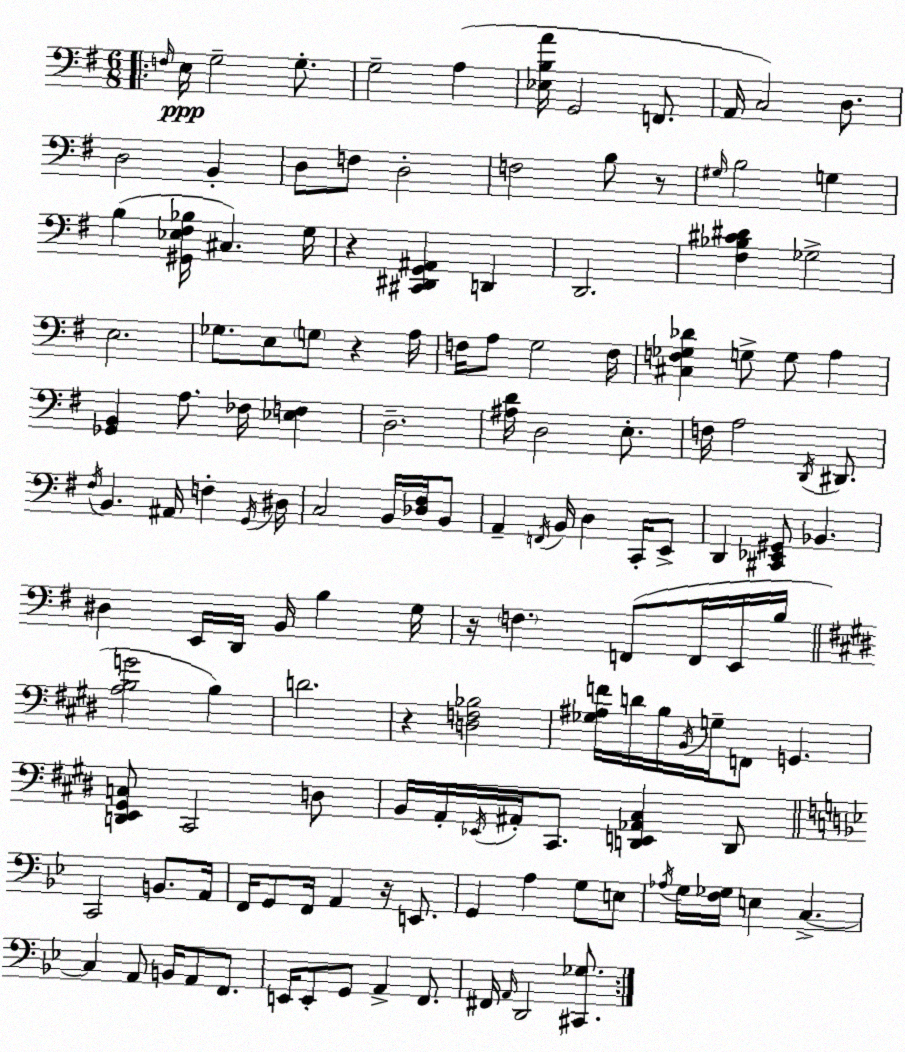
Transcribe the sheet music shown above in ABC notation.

X:1
T:
M:6/8
L:1/8
K:Em clef=bass
|: {=F,/2} !ppp!E,/2 !tenuto!G,4 .G,3/2 | !tenuto!G,4 (A,2 | [_E,B,A]/2 G,,4 =F,,3/2 | A,,/2 C,4) D,3/2 |
D,4 .B,,2 | D, =F, .D,4 | =F,4 B, z | {^G,/2} B,4 =G,2 |
(B,2 [^G,,_E,F,_B,]/2 ^C,3) =G,/2 | z2 [^C,,^D,,G,,^A,,]2 =D,,2 | D,,6 | [F,_B,^C^D]2 !accent!_G,4 |
E,6 | _G,3/2 E, =G, z2 A,/2 | =F,/2 A, G,4 =F,/2 | [^C,=F,_G,_D]2 !accent!=G, =G, A,2 |
[_G,,B,,]2 A,3/2 _F,/2 [_E,=F,]2 | !tenuto!D,6 | [^A,D]/2 D,4 .E,3/2 | =F,/2 A,4 {/D,,/2} ^D,,3/2 |
{/F,/2} B,,3 ^A,,/2 .=F,2 {/G,,/2} ^D,/2 | C,4 B,,/2 [_D,F,]/2 B,, | !tenuto!A,,2 {/=F,,/2} B,,/2 D,2 .C,,/2 !accent!E,, | D,,2 [^C,,_E,,^G,,] _B,,3 |
^D,2 E,,/2 =D,,/2 B,,/2 B,2 G,/2 | z/2 =F,3 (=F,, =F,,/2 E,,/2 B,/2 ||
K:E clef=bass
[A,B,=G]4 B,2) | =D6 | z2 [=D,=F,_B,]4 | [_G,^A,=F]/2 =D/2 B,/2 {/B,,/2} !tenuto!=G,/2 =F,, =G,,3 |
[=D,,E,,G,,=C,] ^C,,4 =D, | B,,/2 .A,,/2 {/_E,,/2} .^A,,/2 C,,3/2 [=D,,=E,,_A,,C,]2 =D,, ||
K:Bb clef=bass
C,,4 =B,,3/2 A,,/2 | F,,/2 G,, F,,/2 A,,2 z/2 =E,,3/2 | G,,2 A,2 G, =E, | {/_A,/2} G,/2 [F,_G,]/2 =E,2 !accent!C,3- |
C,2 A,, =B,,/2 A,, F,,3/2 | =E,,/2 .=E,, G,, !accent!A,,2 F,,3/2 | ^F,,/2 {A,,/2} D,,4 [^C,,_G,]3/2 :|